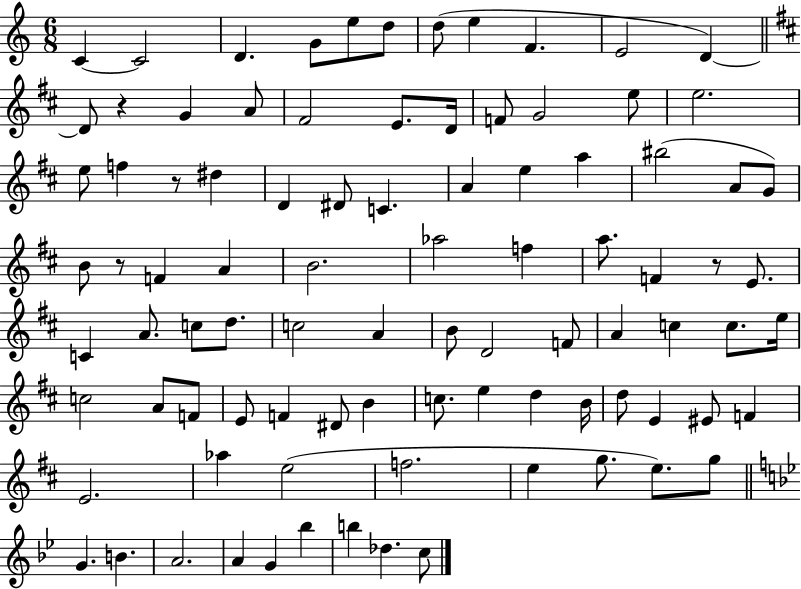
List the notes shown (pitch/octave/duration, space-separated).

C4/q C4/h D4/q. G4/e E5/e D5/e D5/e E5/q F4/q. E4/h D4/q D4/e R/q G4/q A4/e F#4/h E4/e. D4/s F4/e G4/h E5/e E5/h. E5/e F5/q R/e D#5/q D4/q D#4/e C4/q. A4/q E5/q A5/q B#5/h A4/e G4/e B4/e R/e F4/q A4/q B4/h. Ab5/h F5/q A5/e. F4/q R/e E4/e. C4/q A4/e. C5/e D5/e. C5/h A4/q B4/e D4/h F4/e A4/q C5/q C5/e. E5/s C5/h A4/e F4/e E4/e F4/q D#4/e B4/q C5/e. E5/q D5/q B4/s D5/e E4/q E#4/e F4/q E4/h. Ab5/q E5/h F5/h. E5/q G5/e. E5/e. G5/e G4/q. B4/q. A4/h. A4/q G4/q Bb5/q B5/q Db5/q. C5/e